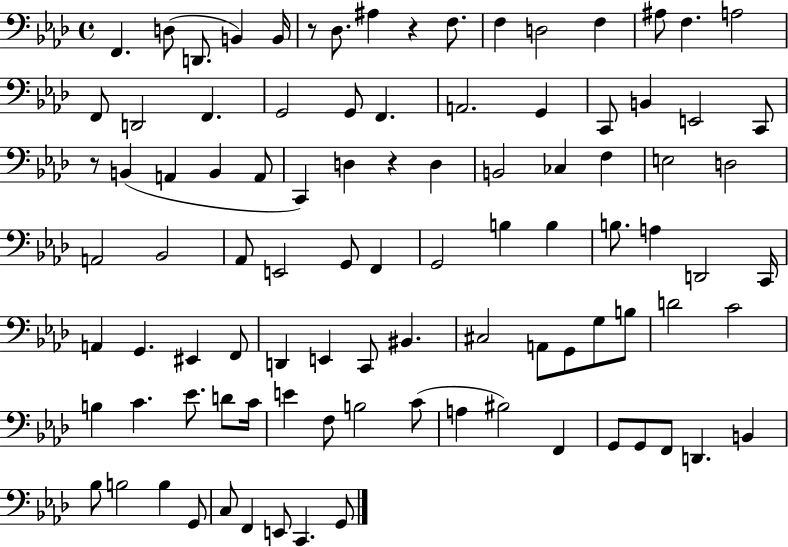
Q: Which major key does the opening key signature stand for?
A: Ab major